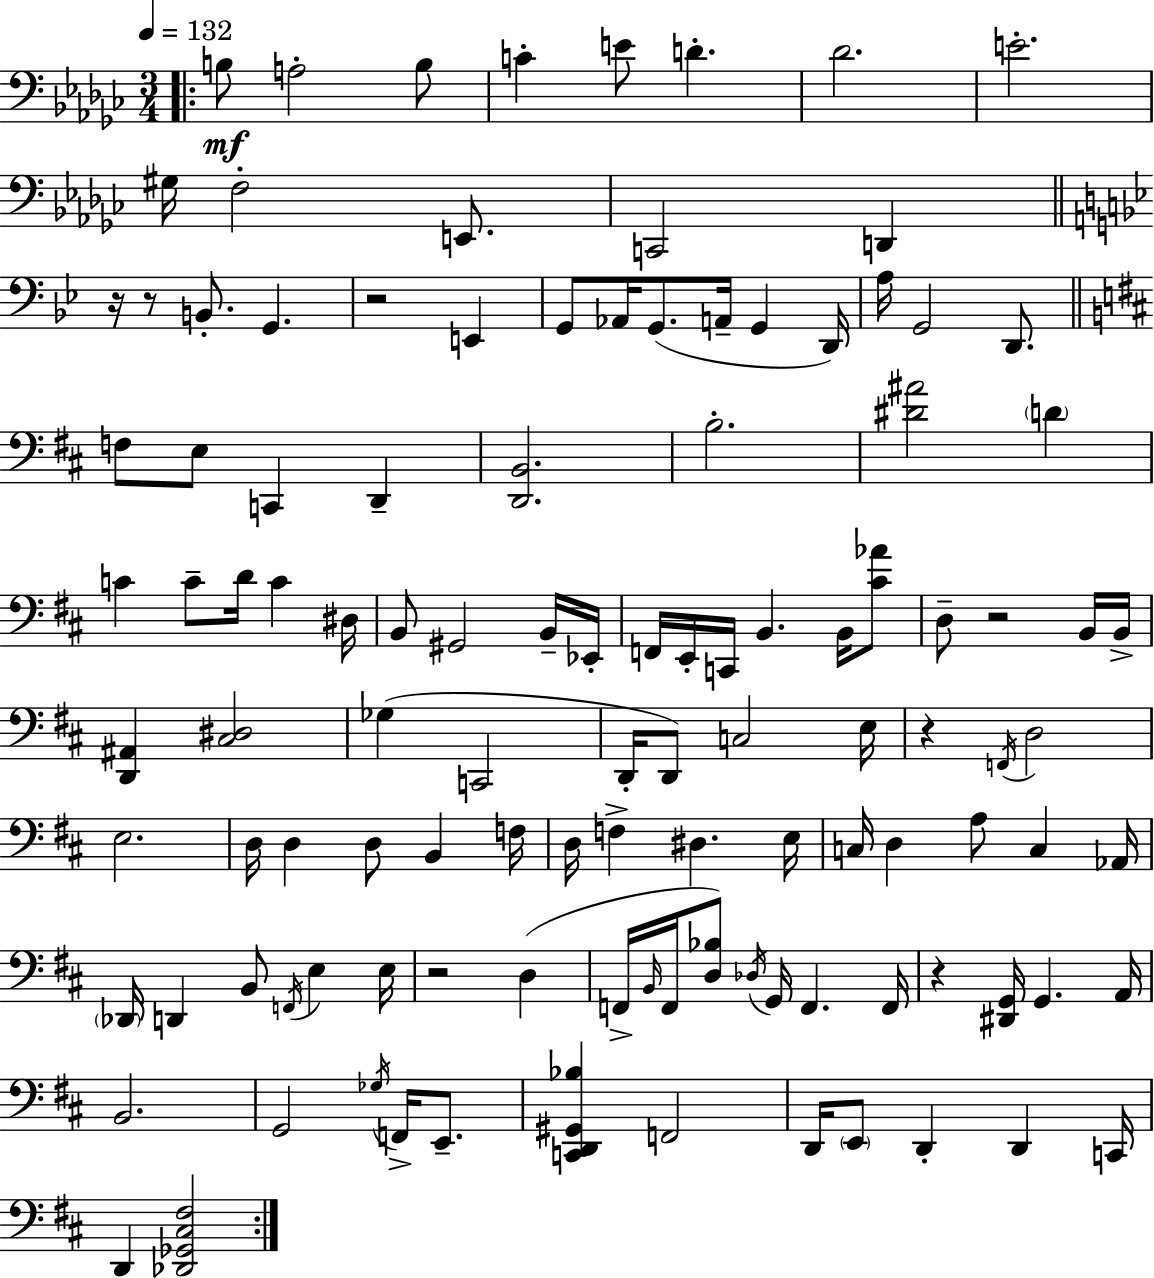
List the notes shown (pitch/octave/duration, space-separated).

B3/e A3/h B3/e C4/q E4/e D4/q. Db4/h. E4/h. G#3/s F3/h E2/e. C2/h D2/q R/s R/e B2/e. G2/q. R/h E2/q G2/e Ab2/s G2/e. A2/s G2/q D2/s A3/s G2/h D2/e. F3/e E3/e C2/q D2/q [D2,B2]/h. B3/h. [D#4,A#4]/h D4/q C4/q C4/e D4/s C4/q D#3/s B2/e G#2/h B2/s Eb2/s F2/s E2/s C2/s B2/q. B2/s [C#4,Ab4]/e D3/e R/h B2/s B2/s [D2,A#2]/q [C#3,D#3]/h Gb3/q C2/h D2/s D2/e C3/h E3/s R/q {F2/s} D3/h E3/h. D3/s D3/q D3/e B2/q F3/s D3/s F3/q D#3/q. E3/s C3/s D3/q A3/e C3/q Ab2/s Db2/s D2/q B2/e {F2/s} E3/q E3/s R/h D3/q F2/s {B2/s} F2/s [D3,Bb3]/e {Db3/s} G2/s F2/q. F2/s R/q [D#2,G2]/s G2/q. A2/s B2/h. G2/h {Gb3/s} F2/s E2/e. [C2,D2,G#2,Bb3]/q F2/h D2/s E2/e D2/q D2/q C2/s D2/q [Db2,Gb2,C#3,F#3]/h